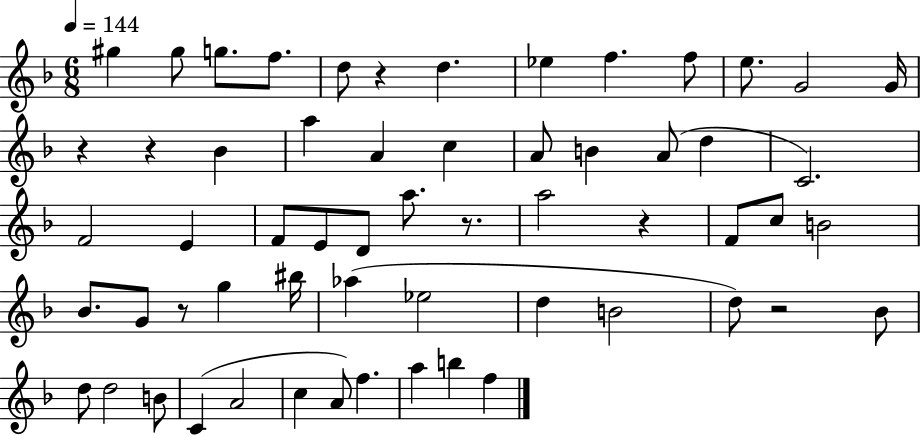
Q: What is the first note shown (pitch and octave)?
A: G#5